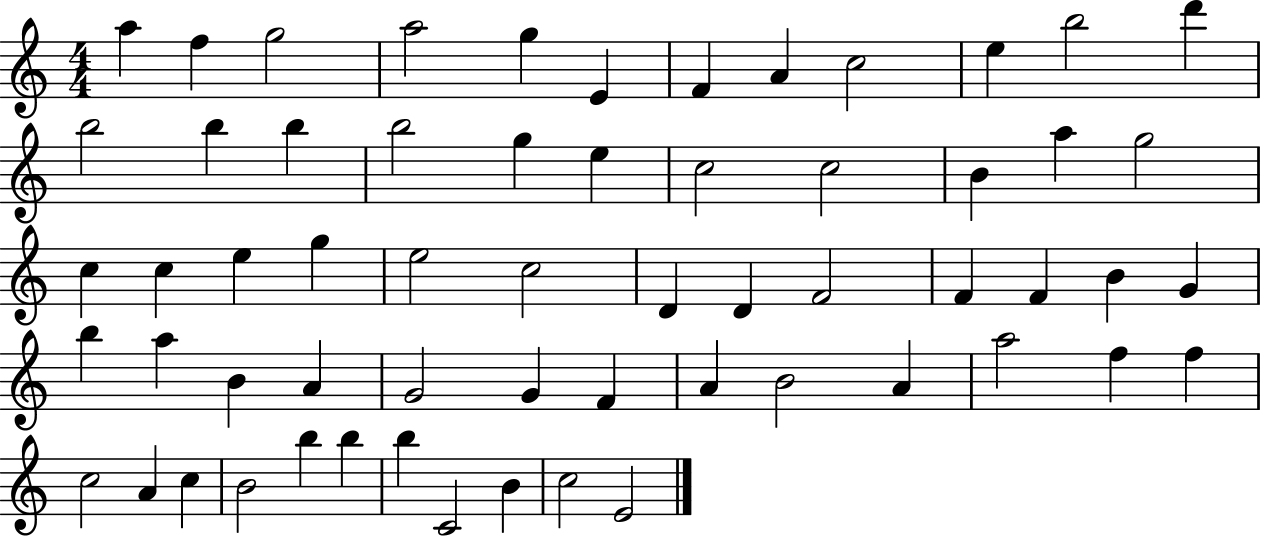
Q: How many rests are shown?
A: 0